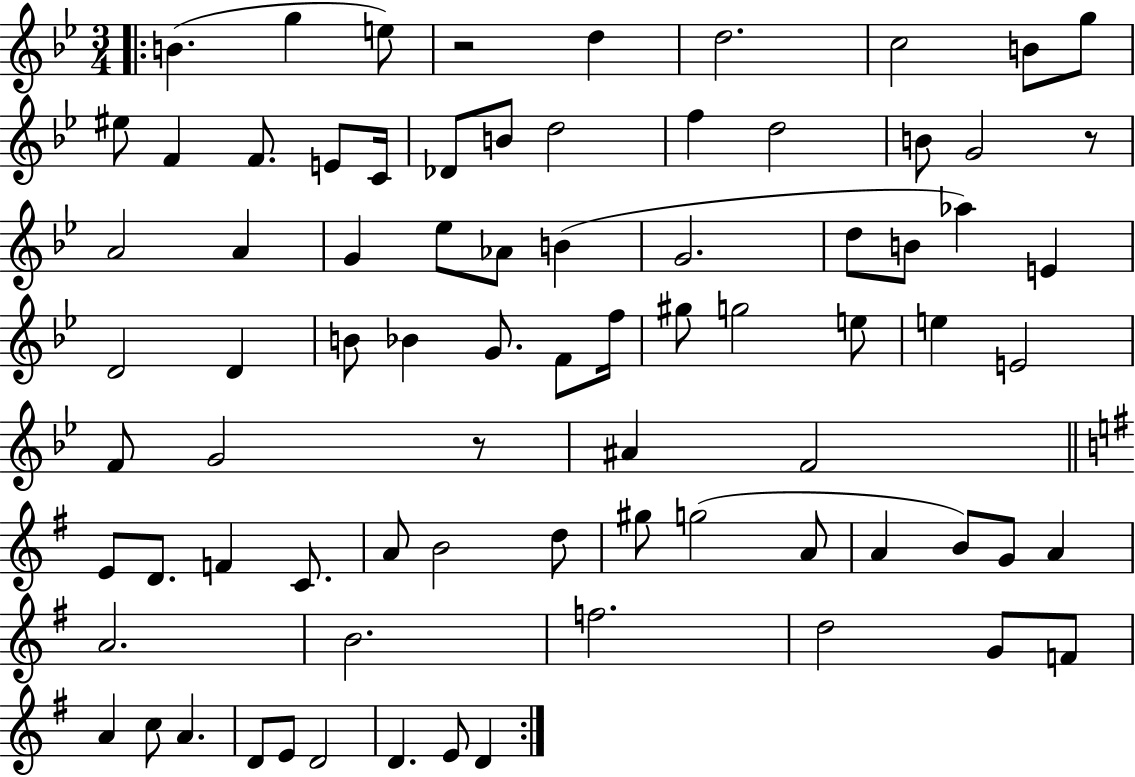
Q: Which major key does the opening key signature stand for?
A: Bb major